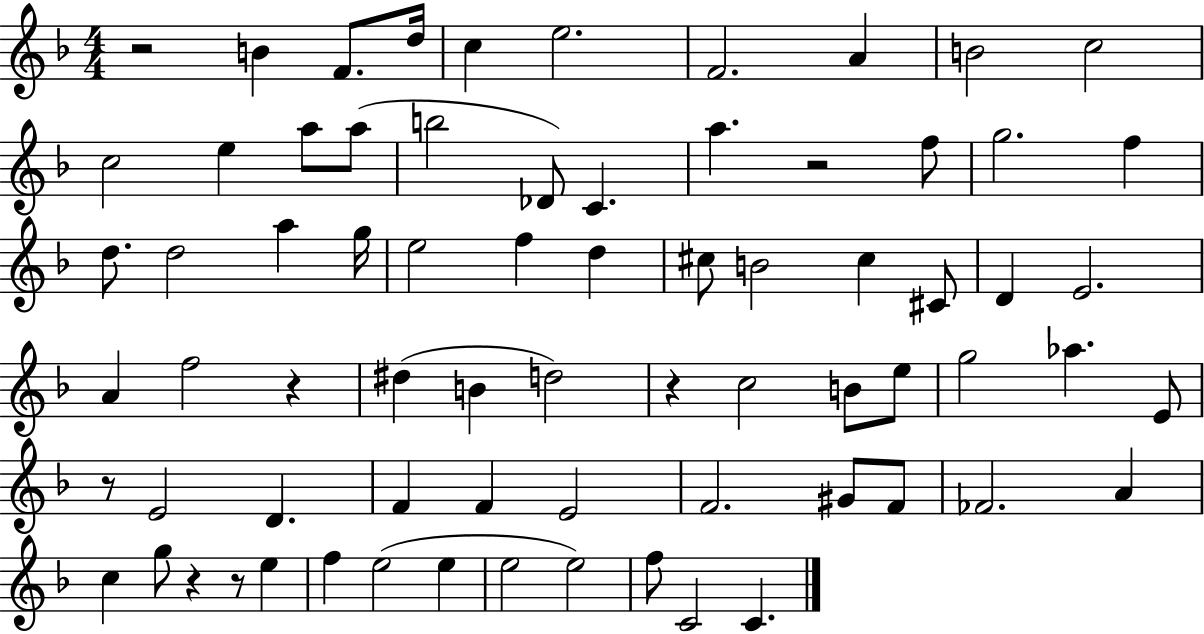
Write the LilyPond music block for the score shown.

{
  \clef treble
  \numericTimeSignature
  \time 4/4
  \key f \major
  r2 b'4 f'8. d''16 | c''4 e''2. | f'2. a'4 | b'2 c''2 | \break c''2 e''4 a''8 a''8( | b''2 des'8) c'4. | a''4. r2 f''8 | g''2. f''4 | \break d''8. d''2 a''4 g''16 | e''2 f''4 d''4 | cis''8 b'2 cis''4 cis'8 | d'4 e'2. | \break a'4 f''2 r4 | dis''4( b'4 d''2) | r4 c''2 b'8 e''8 | g''2 aes''4. e'8 | \break r8 e'2 d'4. | f'4 f'4 e'2 | f'2. gis'8 f'8 | fes'2. a'4 | \break c''4 g''8 r4 r8 e''4 | f''4 e''2( e''4 | e''2 e''2) | f''8 c'2 c'4. | \break \bar "|."
}